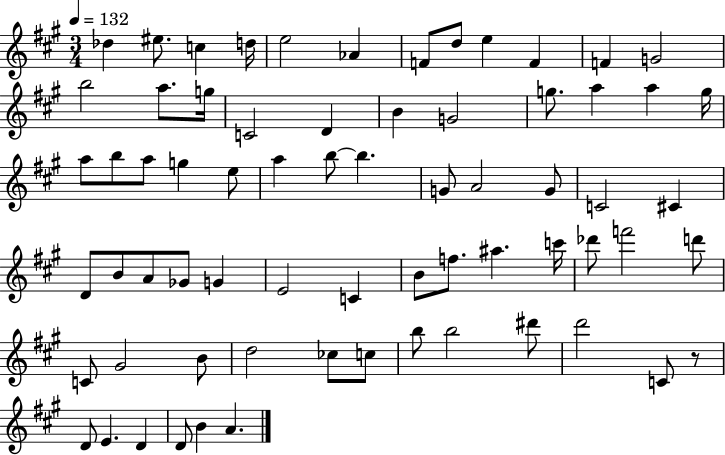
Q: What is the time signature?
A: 3/4